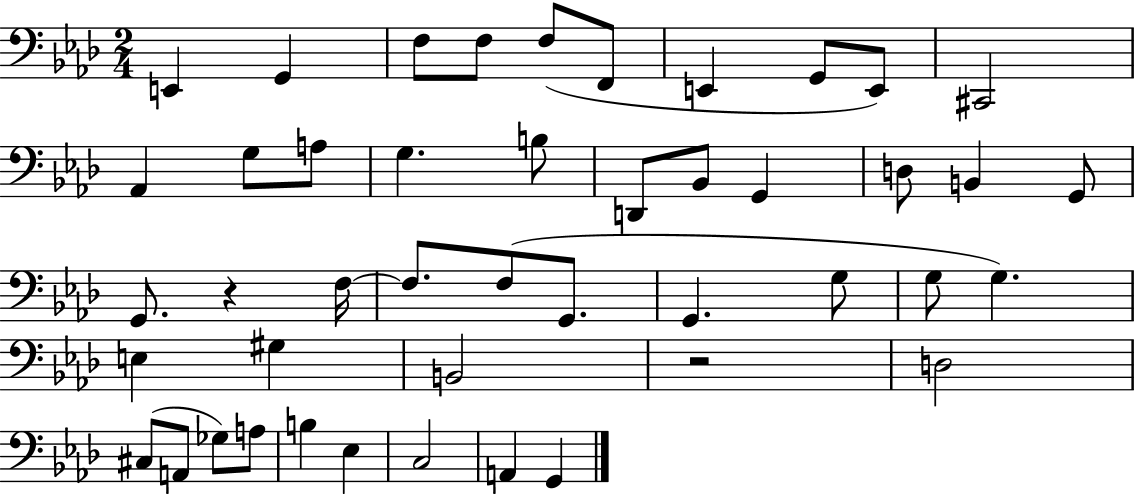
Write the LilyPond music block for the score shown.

{
  \clef bass
  \numericTimeSignature
  \time 2/4
  \key aes \major
  e,4 g,4 | f8 f8 f8( f,8 | e,4 g,8 e,8) | cis,2 | \break aes,4 g8 a8 | g4. b8 | d,8 bes,8 g,4 | d8 b,4 g,8 | \break g,8. r4 f16~ | f8. f8( g,8. | g,4. g8 | g8 g4.) | \break e4 gis4 | b,2 | r2 | d2 | \break cis8( a,8 ges8) a8 | b4 ees4 | c2 | a,4 g,4 | \break \bar "|."
}